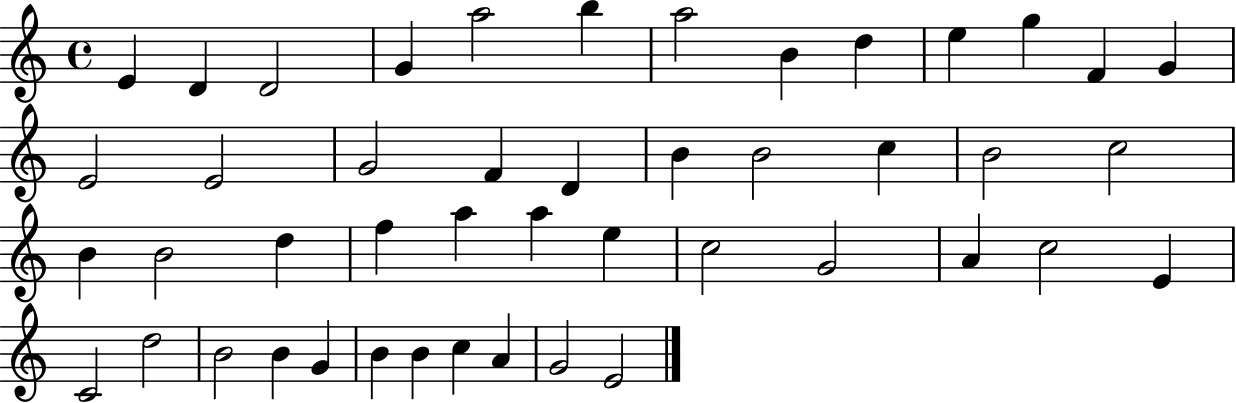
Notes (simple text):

E4/q D4/q D4/h G4/q A5/h B5/q A5/h B4/q D5/q E5/q G5/q F4/q G4/q E4/h E4/h G4/h F4/q D4/q B4/q B4/h C5/q B4/h C5/h B4/q B4/h D5/q F5/q A5/q A5/q E5/q C5/h G4/h A4/q C5/h E4/q C4/h D5/h B4/h B4/q G4/q B4/q B4/q C5/q A4/q G4/h E4/h